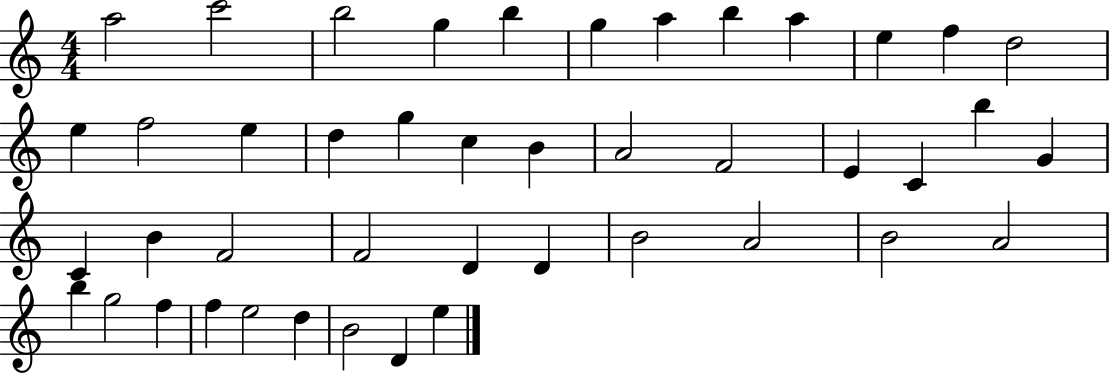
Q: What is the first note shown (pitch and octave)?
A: A5